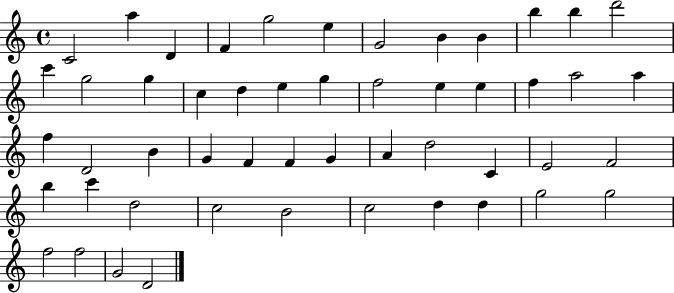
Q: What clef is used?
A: treble